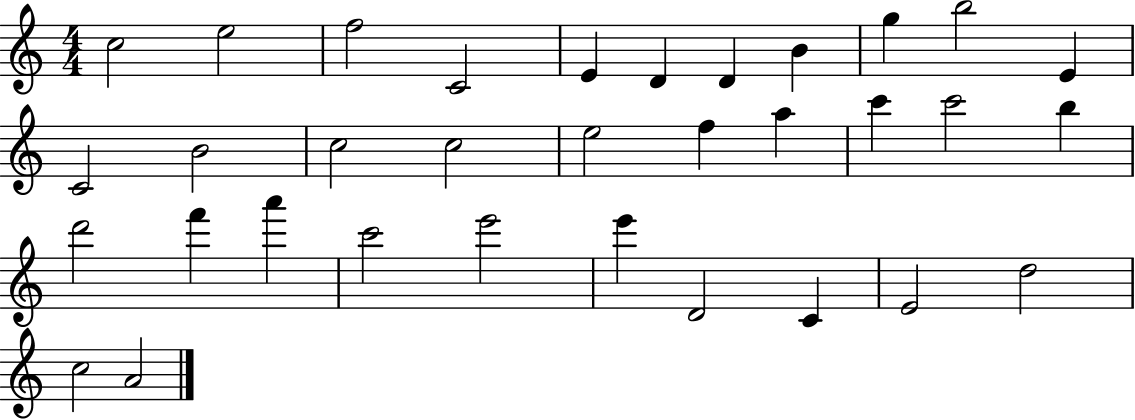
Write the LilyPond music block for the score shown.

{
  \clef treble
  \numericTimeSignature
  \time 4/4
  \key c \major
  c''2 e''2 | f''2 c'2 | e'4 d'4 d'4 b'4 | g''4 b''2 e'4 | \break c'2 b'2 | c''2 c''2 | e''2 f''4 a''4 | c'''4 c'''2 b''4 | \break d'''2 f'''4 a'''4 | c'''2 e'''2 | e'''4 d'2 c'4 | e'2 d''2 | \break c''2 a'2 | \bar "|."
}